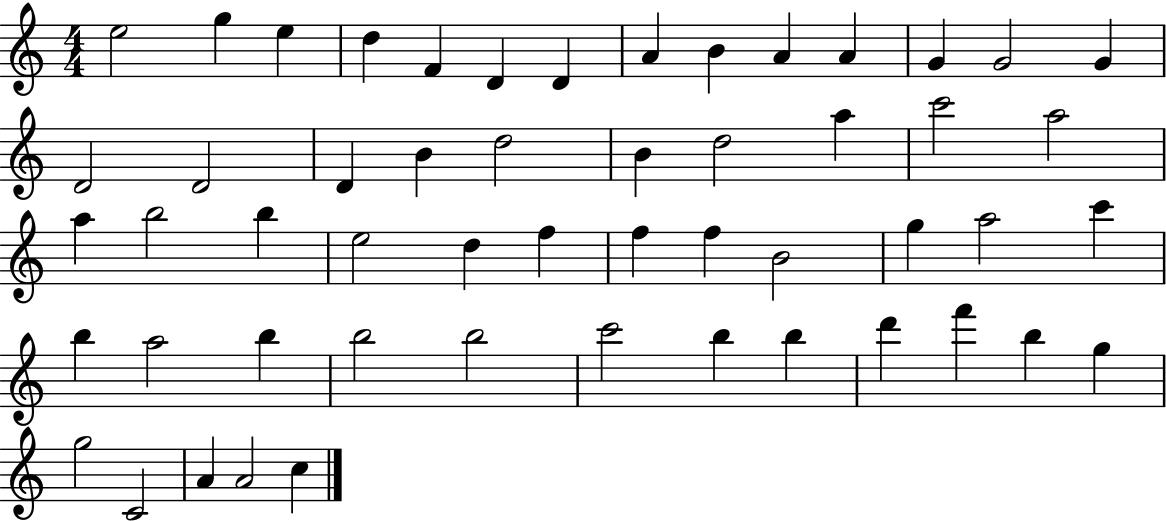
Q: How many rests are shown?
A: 0